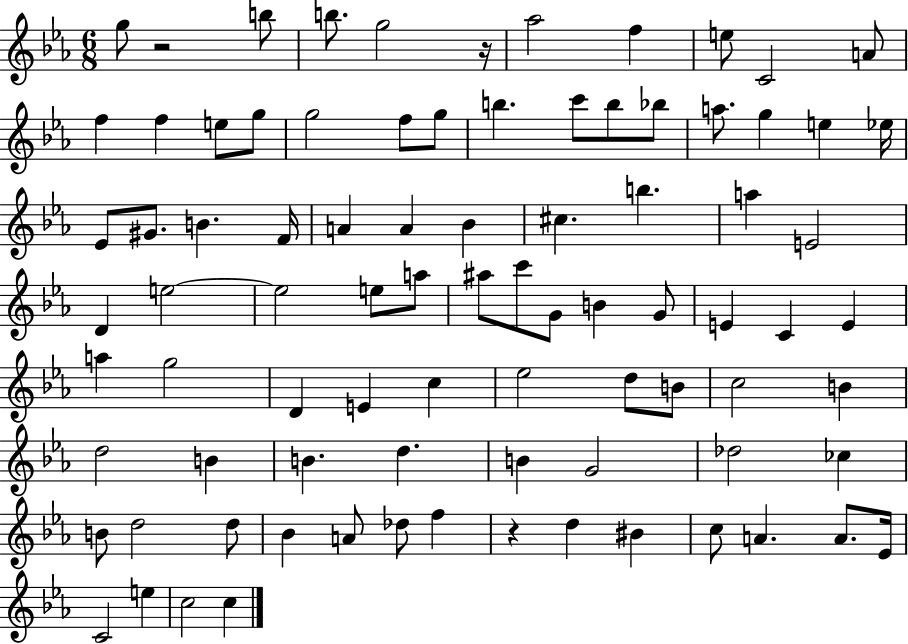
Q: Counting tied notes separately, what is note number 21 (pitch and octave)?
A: A5